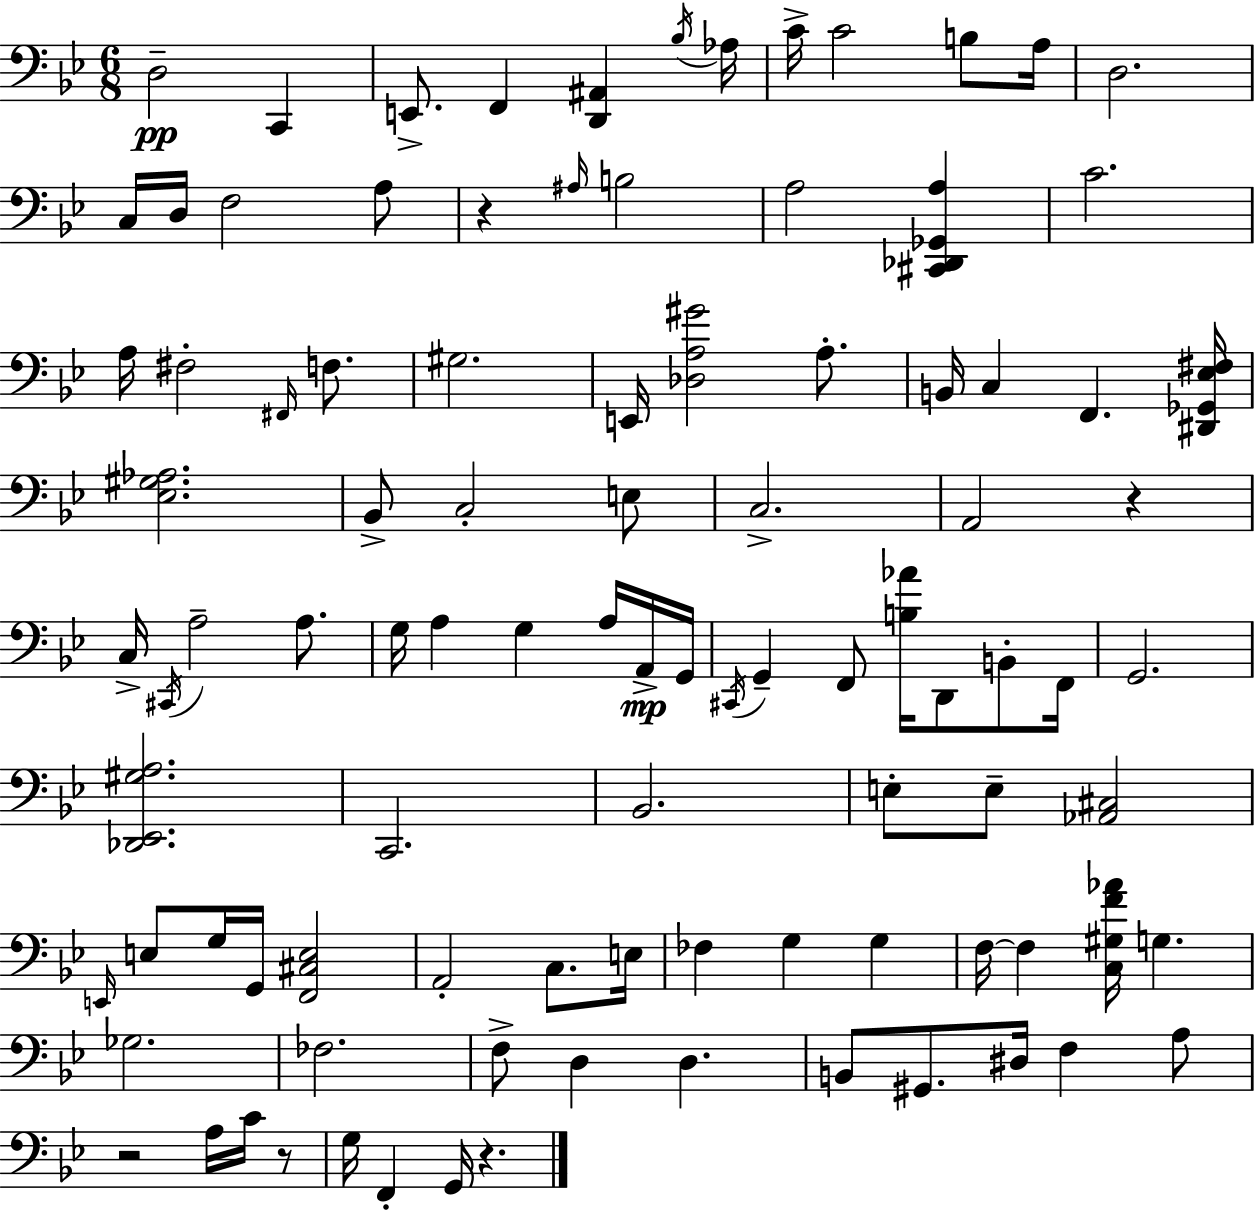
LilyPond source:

{
  \clef bass
  \numericTimeSignature
  \time 6/8
  \key bes \major
  d2--\pp c,4 | e,8.-> f,4 <d, ais,>4 \acciaccatura { bes16 } aes16 | c'16-> c'2 b8 a16 | d2. | \break c16 d16 f2 a8 | r4 \grace { ais16 } b2 | a2 <cis, des, ges, a>4 | c'2. | \break a16 fis2-. \grace { fis,16 } f8. | gis2. | e,16 <des a gis'>2 a8.-. | b,16 c4 f,4. <dis, ges, ees fis>16 | \break <ees gis aes>2. | bes,8-> c2-. e8 | c2.-> | a,2 r4 | \break c16-> \acciaccatura { cis,16 } a2-- a8. | g16 a4 g4 a16 a,16->\mp g,16 | \acciaccatura { cis,16 } g,4-- f,8 <b aes'>16 d,8 b,8-. f,16 | g,2. | \break <des, ees, gis a>2. | c,2. | bes,2. | e8-. e8-- <aes, cis>2 | \break \grace { e,16 } e8 g16 g,16 <f, cis e>2 | a,2-. c8. e16 | fes4 g4 g4 | f16~ f4 <c gis f' aes'>16 g4. | \break ges2. | fes2. | f8-> d4 d4. | b,8 gis,8. dis16 f4 a8 | \break r2 a16 c'16 r8 | g16 f,4-. g,16 r4. | \bar "|."
}